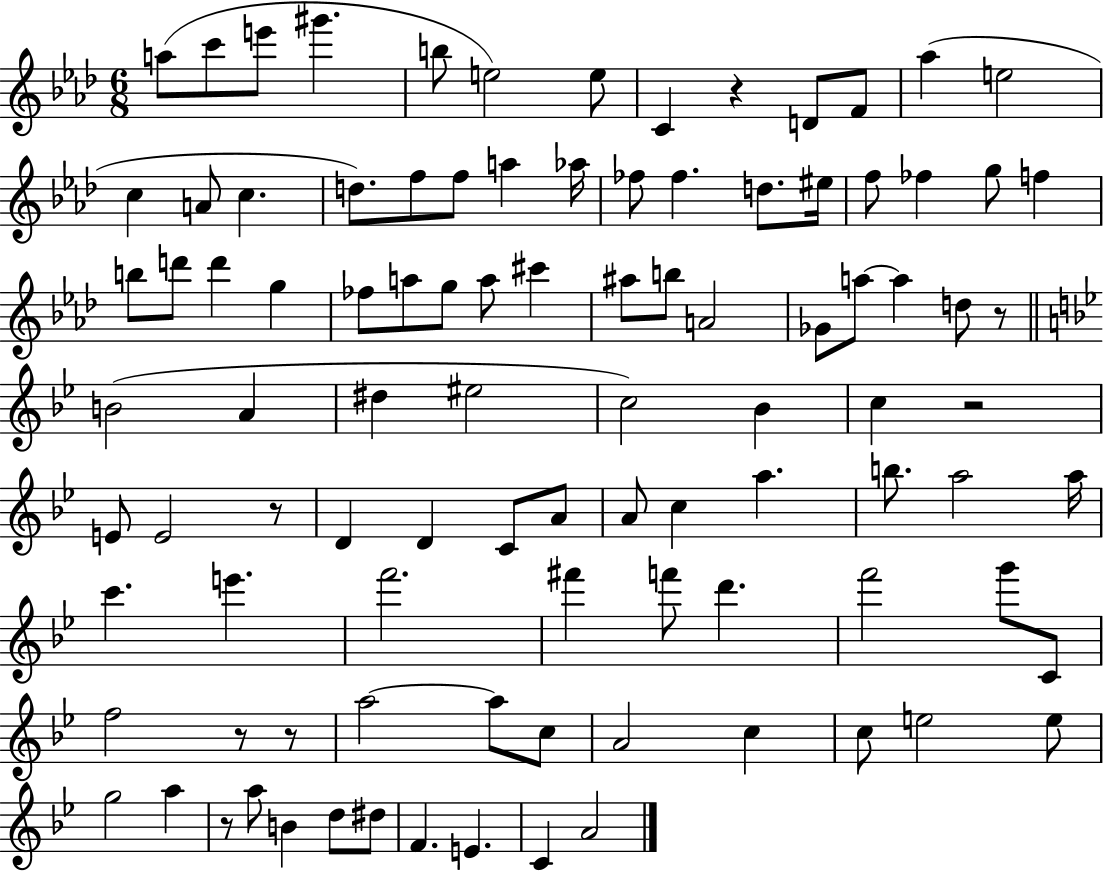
{
  \clef treble
  \numericTimeSignature
  \time 6/8
  \key aes \major
  a''8( c'''8 e'''8 gis'''4. | b''8 e''2) e''8 | c'4 r4 d'8 f'8 | aes''4( e''2 | \break c''4 a'8 c''4. | d''8.) f''8 f''8 a''4 aes''16 | fes''8 fes''4. d''8. eis''16 | f''8 fes''4 g''8 f''4 | \break b''8 d'''8 d'''4 g''4 | fes''8 a''8 g''8 a''8 cis'''4 | ais''8 b''8 a'2 | ges'8 a''8~ a''4 d''8 r8 | \break \bar "||" \break \key bes \major b'2( a'4 | dis''4 eis''2 | c''2) bes'4 | c''4 r2 | \break e'8 e'2 r8 | d'4 d'4 c'8 a'8 | a'8 c''4 a''4. | b''8. a''2 a''16 | \break c'''4. e'''4. | f'''2. | fis'''4 f'''8 d'''4. | f'''2 g'''8 c'8 | \break f''2 r8 r8 | a''2~ a''8 c''8 | a'2 c''4 | c''8 e''2 e''8 | \break g''2 a''4 | r8 a''8 b'4 d''8 dis''8 | f'4. e'4. | c'4 a'2 | \break \bar "|."
}